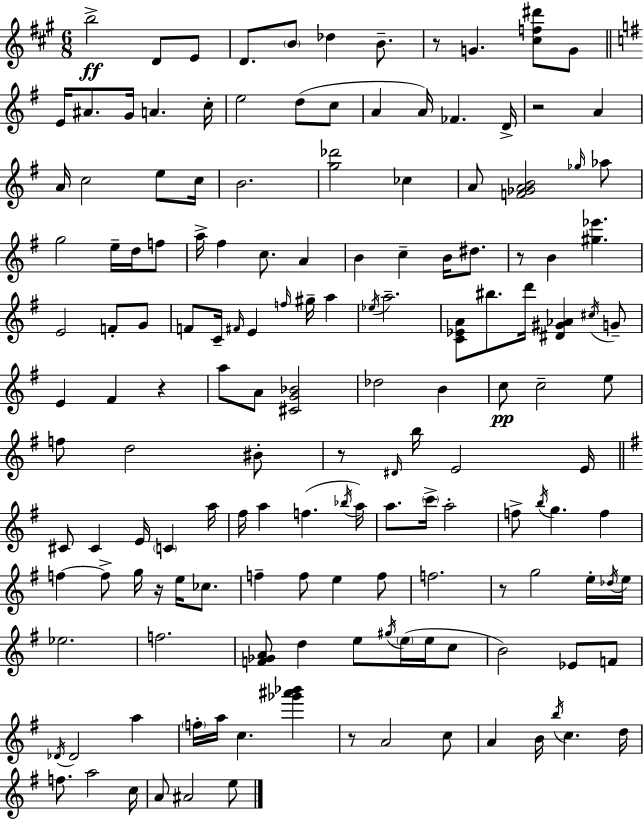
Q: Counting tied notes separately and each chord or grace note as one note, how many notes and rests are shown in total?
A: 154